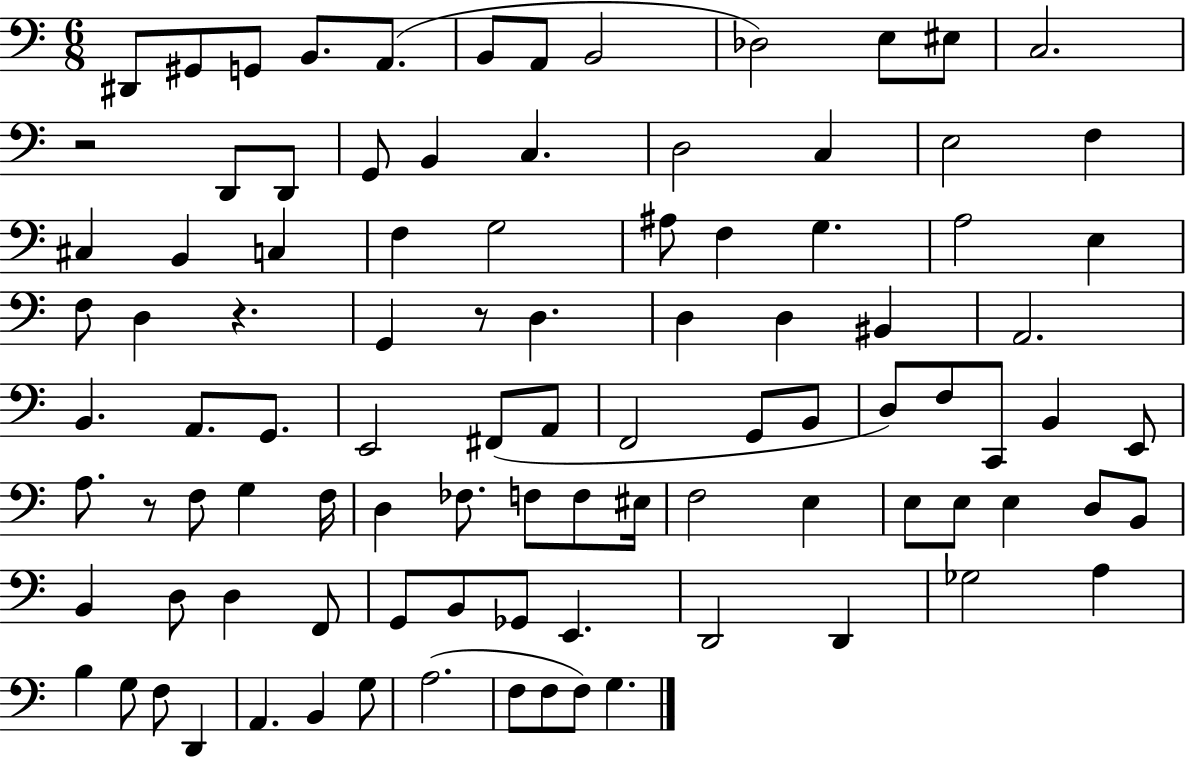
D#2/e G#2/e G2/e B2/e. A2/e. B2/e A2/e B2/h Db3/h E3/e E#3/e C3/h. R/h D2/e D2/e G2/e B2/q C3/q. D3/h C3/q E3/h F3/q C#3/q B2/q C3/q F3/q G3/h A#3/e F3/q G3/q. A3/h E3/q F3/e D3/q R/q. G2/q R/e D3/q. D3/q D3/q B#2/q A2/h. B2/q. A2/e. G2/e. E2/h F#2/e A2/e F2/h G2/e B2/e D3/e F3/e C2/e B2/q E2/e A3/e. R/e F3/e G3/q F3/s D3/q Fb3/e. F3/e F3/e E#3/s F3/h E3/q E3/e E3/e E3/q D3/e B2/e B2/q D3/e D3/q F2/e G2/e B2/e Gb2/e E2/q. D2/h D2/q Gb3/h A3/q B3/q G3/e F3/e D2/q A2/q. B2/q G3/e A3/h. F3/e F3/e F3/e G3/q.